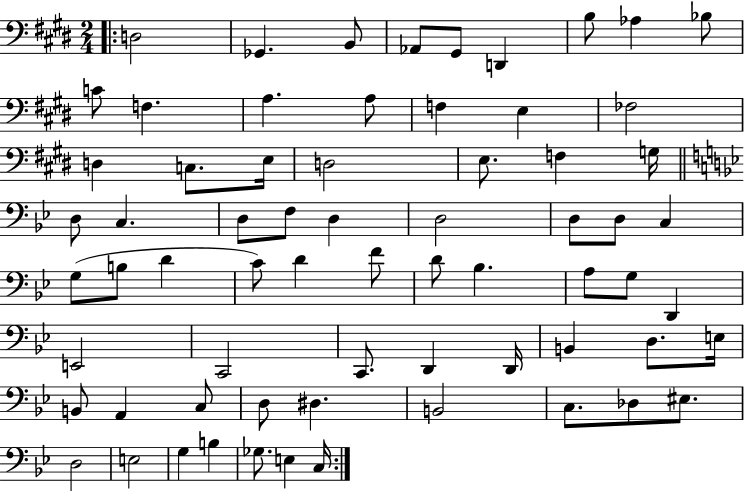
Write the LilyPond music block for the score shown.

{
  \clef bass
  \numericTimeSignature
  \time 2/4
  \key e \major
  \repeat volta 2 { \bar ".|:" d2 | ges,4. b,8 | aes,8 gis,8 d,4 | b8 aes4 bes8 | \break c'8 f4. | a4. a8 | f4 e4 | fes2 | \break d4 c8. e16 | d2 | e8. f4 g16 | \bar "||" \break \key bes \major d8 c4. | d8 f8 d4 | d2 | d8 d8 c4 | \break g8( b8 d'4 | c'8) d'4 f'8 | d'8 bes4. | a8 g8 d,4 | \break e,2 | c,2 | c,8. d,4 d,16 | b,4 d8. e16 | \break b,8 a,4 c8 | d8 dis4. | b,2 | c8. des8 eis8. | \break d2 | e2 | g4 b4 | ges8. e4 c16 | \break }
}